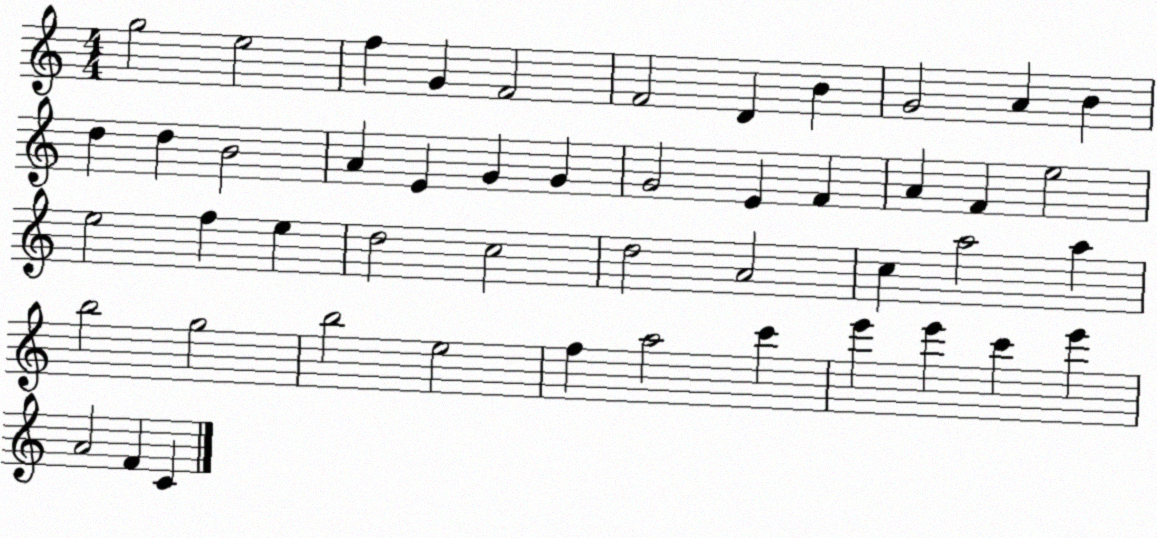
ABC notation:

X:1
T:
M:4/4
L:1/8
K:C
g4 e4 | f2 G2 F4 | F4 D2 B2 | G4 A2 B2 |
d2 d2 B4 | A2 E2 G2 G2 | G4 E2 F2 | A2 F2 e4 |
e4 f2 e2 | d4 c4 | d4 A4 | c2 a4 a2 |
b4 g4 | b4 e4 | f2 a4 c'2 | e'2 e'2 c'2 e'2 |
A4 F2 C2 |]